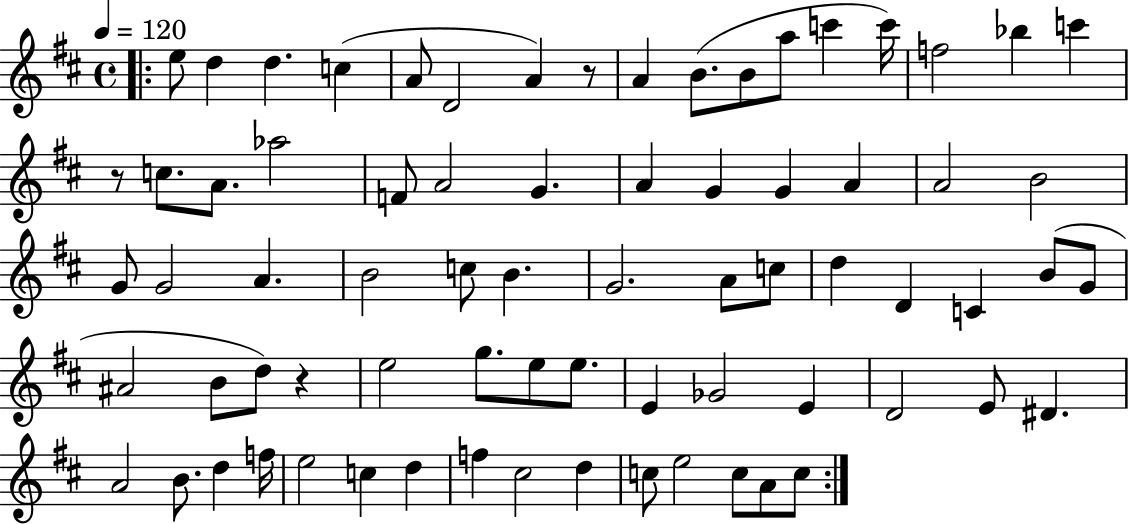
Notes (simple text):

E5/e D5/q D5/q. C5/q A4/e D4/h A4/q R/e A4/q B4/e. B4/e A5/e C6/q C6/s F5/h Bb5/q C6/q R/e C5/e. A4/e. Ab5/h F4/e A4/h G4/q. A4/q G4/q G4/q A4/q A4/h B4/h G4/e G4/h A4/q. B4/h C5/e B4/q. G4/h. A4/e C5/e D5/q D4/q C4/q B4/e G4/e A#4/h B4/e D5/e R/q E5/h G5/e. E5/e E5/e. E4/q Gb4/h E4/q D4/h E4/e D#4/q. A4/h B4/e. D5/q F5/s E5/h C5/q D5/q F5/q C#5/h D5/q C5/e E5/h C5/e A4/e C5/e